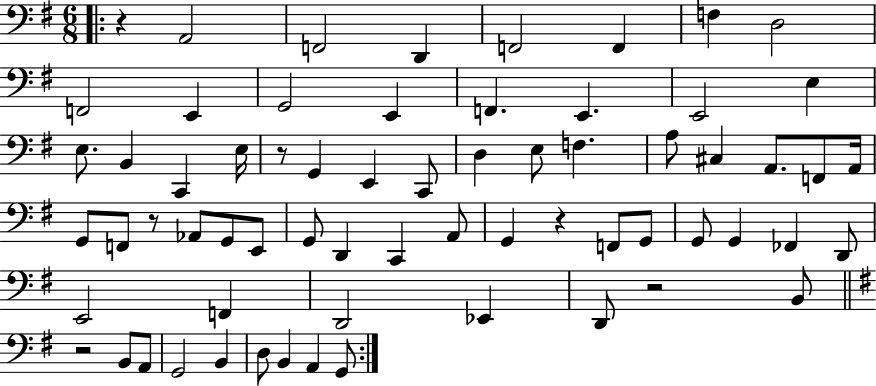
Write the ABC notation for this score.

X:1
T:
M:6/8
L:1/8
K:G clef=bass
|: z2 A,,4 | =F,,4 D,,2 | =F,,4 =F,,2 | =F,2 D,4 |
=F,,4 E,,2 | G,,4 E,,2 | =F,,3 E,,3 | E,,4 E,2 |
E,3/2 B,,2 C,,2 E,/2 | z G,,2 E,,2 C,, | D,2 E, =F,3 | A, ^C,2 A,,3/2 =F,, A,,/2 |
G,, =F,, z _A,, G,, E,, | G,, D,,2 C,,2 A,, | G,,2 z2 =F,, G,, | G,, G,,2 _F,,2 D,, |
E,,4 =F,,2 | D,,4 _E,,2 | D,, z4 B,, ||
K:Em clef=bass
z4 B,, A,, | G,,4 B,,2 | D, B,,2 A,,2 G,, :|